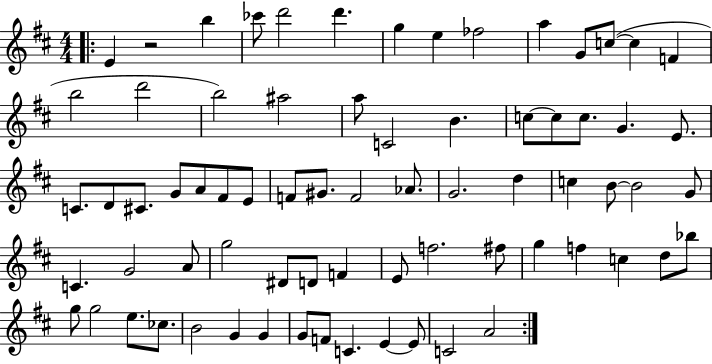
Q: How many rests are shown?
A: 1